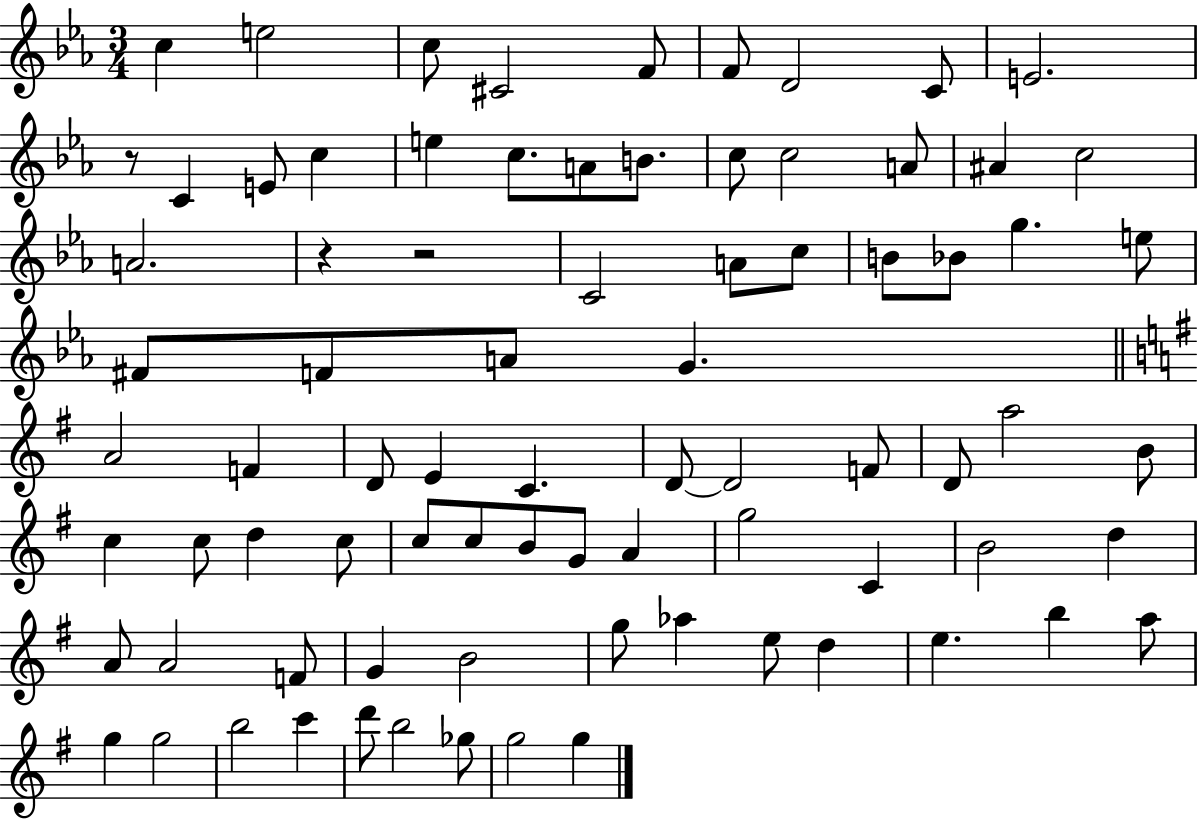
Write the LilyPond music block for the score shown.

{
  \clef treble
  \numericTimeSignature
  \time 3/4
  \key ees \major
  c''4 e''2 | c''8 cis'2 f'8 | f'8 d'2 c'8 | e'2. | \break r8 c'4 e'8 c''4 | e''4 c''8. a'8 b'8. | c''8 c''2 a'8 | ais'4 c''2 | \break a'2. | r4 r2 | c'2 a'8 c''8 | b'8 bes'8 g''4. e''8 | \break fis'8 f'8 a'8 g'4. | \bar "||" \break \key g \major a'2 f'4 | d'8 e'4 c'4. | d'8~ d'2 f'8 | d'8 a''2 b'8 | \break c''4 c''8 d''4 c''8 | c''8 c''8 b'8 g'8 a'4 | g''2 c'4 | b'2 d''4 | \break a'8 a'2 f'8 | g'4 b'2 | g''8 aes''4 e''8 d''4 | e''4. b''4 a''8 | \break g''4 g''2 | b''2 c'''4 | d'''8 b''2 ges''8 | g''2 g''4 | \break \bar "|."
}